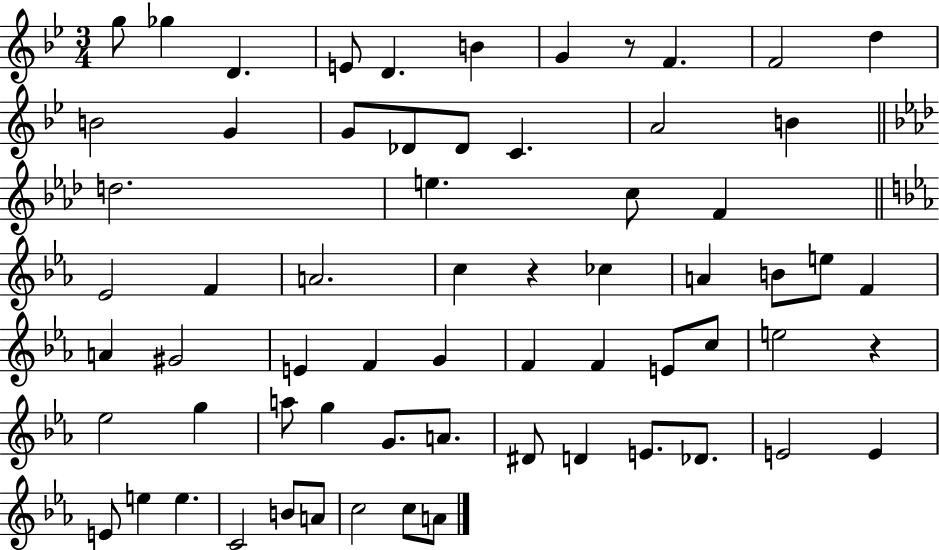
{
  \clef treble
  \numericTimeSignature
  \time 3/4
  \key bes \major
  g''8 ges''4 d'4. | e'8 d'4. b'4 | g'4 r8 f'4. | f'2 d''4 | \break b'2 g'4 | g'8 des'8 des'8 c'4. | a'2 b'4 | \bar "||" \break \key aes \major d''2. | e''4. c''8 f'4 | \bar "||" \break \key ees \major ees'2 f'4 | a'2. | c''4 r4 ces''4 | a'4 b'8 e''8 f'4 | \break a'4 gis'2 | e'4 f'4 g'4 | f'4 f'4 e'8 c''8 | e''2 r4 | \break ees''2 g''4 | a''8 g''4 g'8. a'8. | dis'8 d'4 e'8. des'8. | e'2 e'4 | \break e'8 e''4 e''4. | c'2 b'8 a'8 | c''2 c''8 a'8 | \bar "|."
}